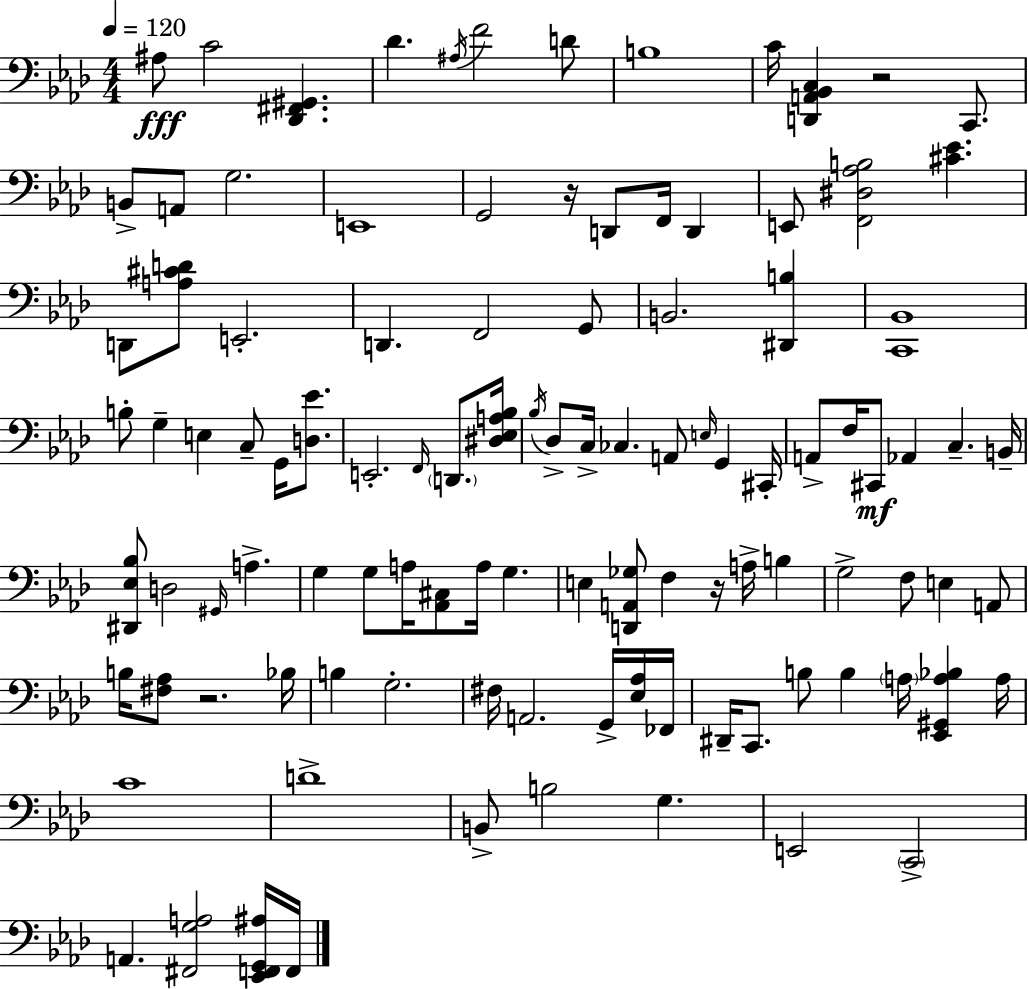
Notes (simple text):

A#3/e C4/h [Db2,F#2,G#2]/q. Db4/q. {A#3/s} F4/h D4/e B3/w C4/s [D2,A2,Bb2,C3]/q R/h C2/e. B2/e A2/e G3/h. E2/w G2/h R/s D2/e F2/s D2/q E2/e [F2,D#3,Ab3,B3]/h [C#4,Eb4]/q. D2/e [A3,C#4,D4]/e E2/h. D2/q. F2/h G2/e B2/h. [D#2,B3]/q [C2,Bb2]/w B3/e G3/q E3/q C3/e G2/s [D3,Eb4]/e. E2/h. {F2/s} D2/e. [D#3,Eb3,A3,Bb3]/s {Bb3/s} Db3/e C3/s Cb3/q. A2/e {E3/s} G2/q C#2/s A2/e F3/s C#2/e Ab2/q C3/q. B2/s [D#2,Eb3,Bb3]/e D3/h {G#2/s} A3/q. G3/q G3/e A3/s [Ab2,C#3]/e A3/s G3/q. E3/q [D2,A2,Gb3]/e F3/q R/s A3/s B3/q G3/h F3/e E3/q A2/e B3/s [F#3,Ab3]/e R/h. Bb3/s B3/q G3/h. F#3/s A2/h. G2/s [Eb3,Ab3]/s Fb2/s D#2/s C2/e. B3/e B3/q A3/s [Eb2,G#2,A3,Bb3]/q A3/s C4/w D4/w B2/e B3/h G3/q. E2/h C2/h A2/q. [F#2,G3,A3]/h [Eb2,F2,G2,A#3]/s F2/s